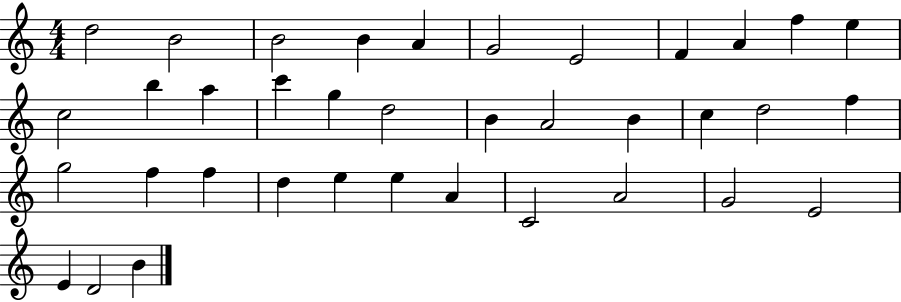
D5/h B4/h B4/h B4/q A4/q G4/h E4/h F4/q A4/q F5/q E5/q C5/h B5/q A5/q C6/q G5/q D5/h B4/q A4/h B4/q C5/q D5/h F5/q G5/h F5/q F5/q D5/q E5/q E5/q A4/q C4/h A4/h G4/h E4/h E4/q D4/h B4/q